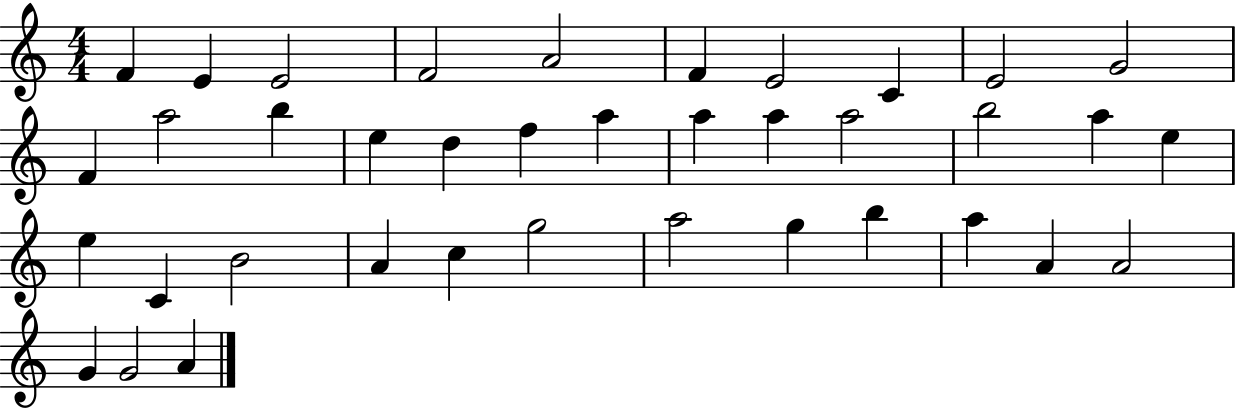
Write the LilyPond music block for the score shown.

{
  \clef treble
  \numericTimeSignature
  \time 4/4
  \key c \major
  f'4 e'4 e'2 | f'2 a'2 | f'4 e'2 c'4 | e'2 g'2 | \break f'4 a''2 b''4 | e''4 d''4 f''4 a''4 | a''4 a''4 a''2 | b''2 a''4 e''4 | \break e''4 c'4 b'2 | a'4 c''4 g''2 | a''2 g''4 b''4 | a''4 a'4 a'2 | \break g'4 g'2 a'4 | \bar "|."
}